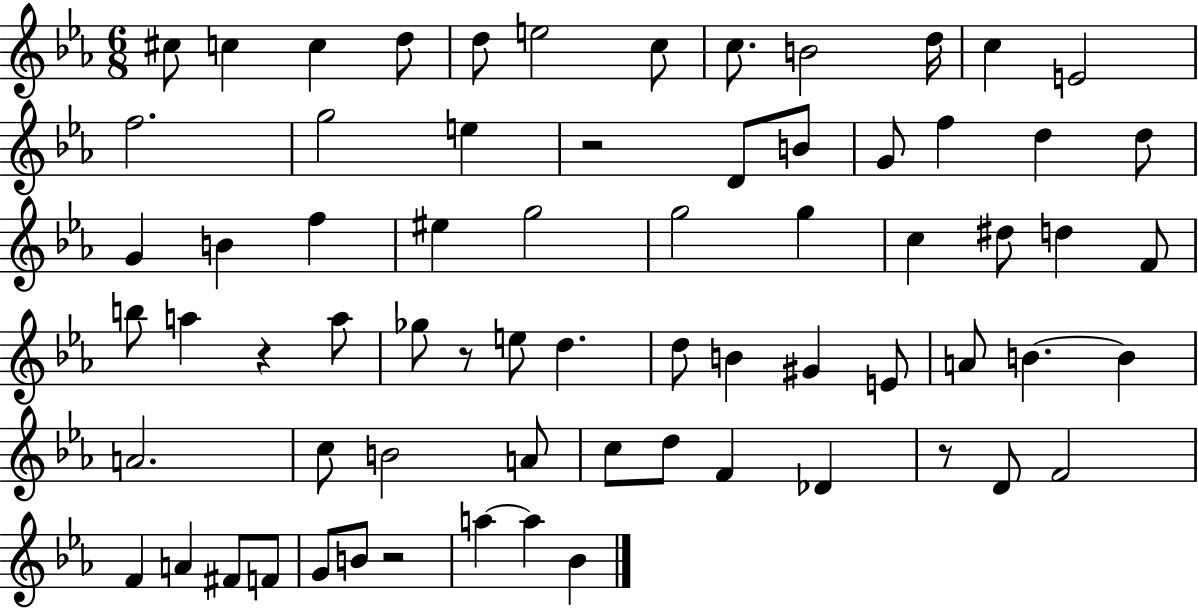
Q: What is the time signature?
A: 6/8